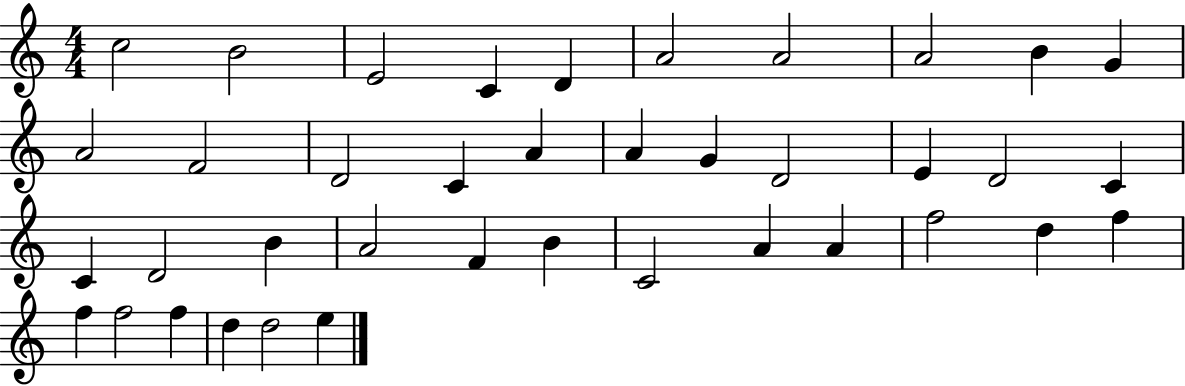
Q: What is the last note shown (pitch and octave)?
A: E5